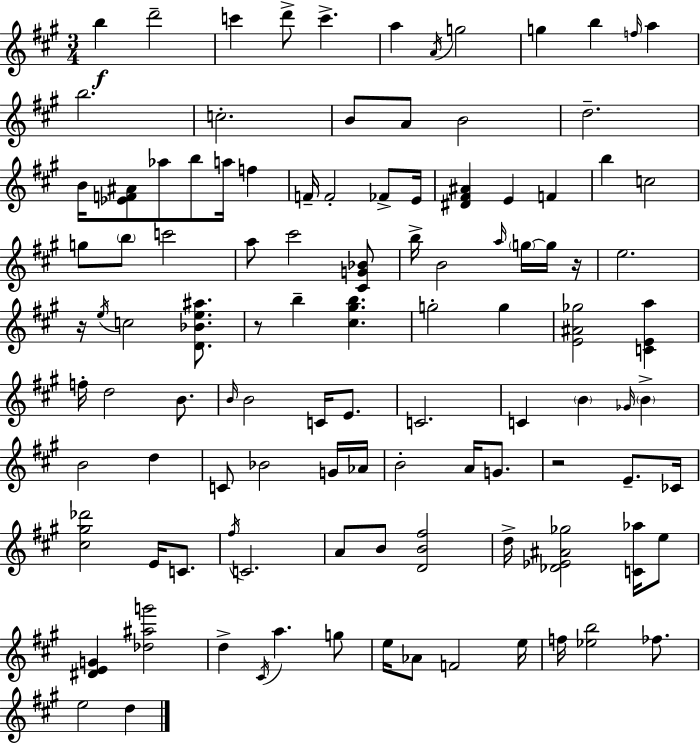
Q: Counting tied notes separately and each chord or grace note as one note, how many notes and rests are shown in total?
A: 108